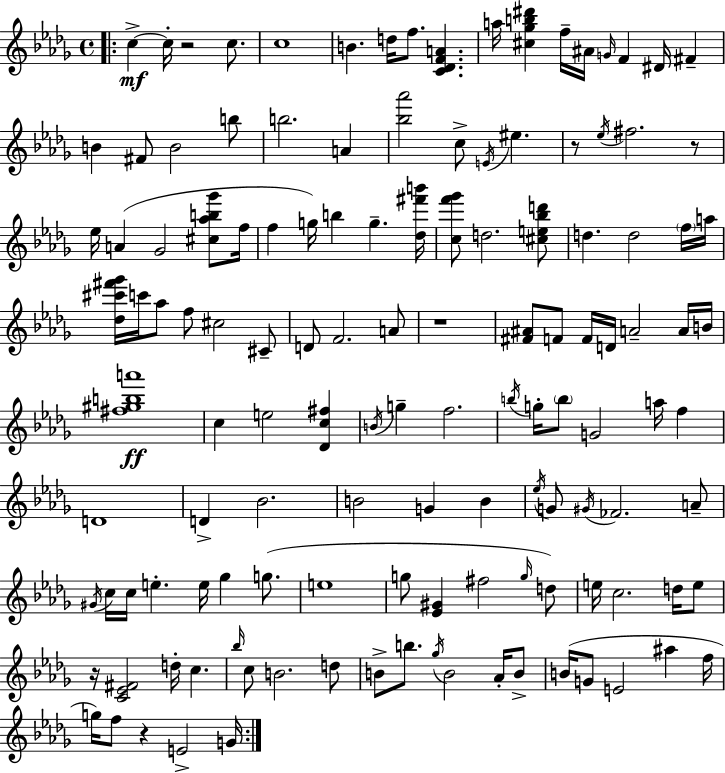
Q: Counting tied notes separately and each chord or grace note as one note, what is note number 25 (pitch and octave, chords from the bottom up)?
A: E4